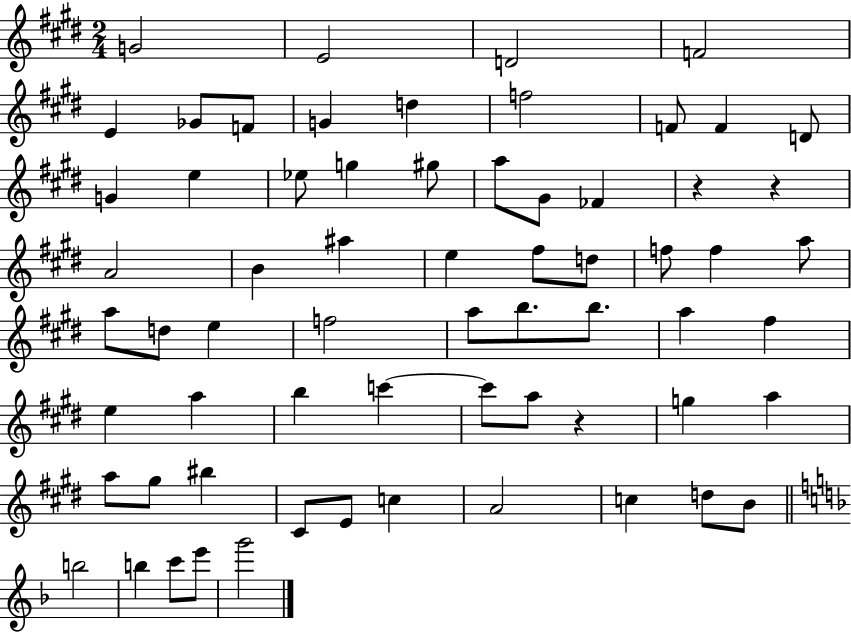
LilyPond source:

{
  \clef treble
  \numericTimeSignature
  \time 2/4
  \key e \major
  g'2 | e'2 | d'2 | f'2 | \break e'4 ges'8 f'8 | g'4 d''4 | f''2 | f'8 f'4 d'8 | \break g'4 e''4 | ees''8 g''4 gis''8 | a''8 gis'8 fes'4 | r4 r4 | \break a'2 | b'4 ais''4 | e''4 fis''8 d''8 | f''8 f''4 a''8 | \break a''8 d''8 e''4 | f''2 | a''8 b''8. b''8. | a''4 fis''4 | \break e''4 a''4 | b''4 c'''4~ | c'''8 a''8 r4 | g''4 a''4 | \break a''8 gis''8 bis''4 | cis'8 e'8 c''4 | a'2 | c''4 d''8 b'8 | \break \bar "||" \break \key f \major b''2 | b''4 c'''8 e'''8 | g'''2 | \bar "|."
}